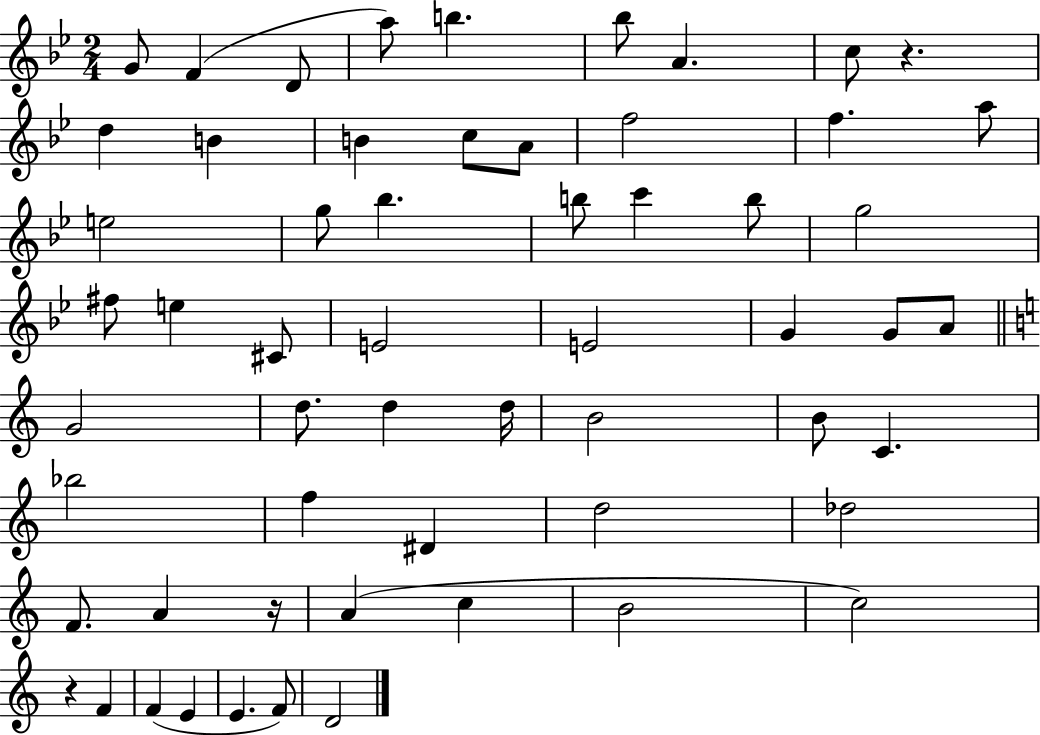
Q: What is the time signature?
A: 2/4